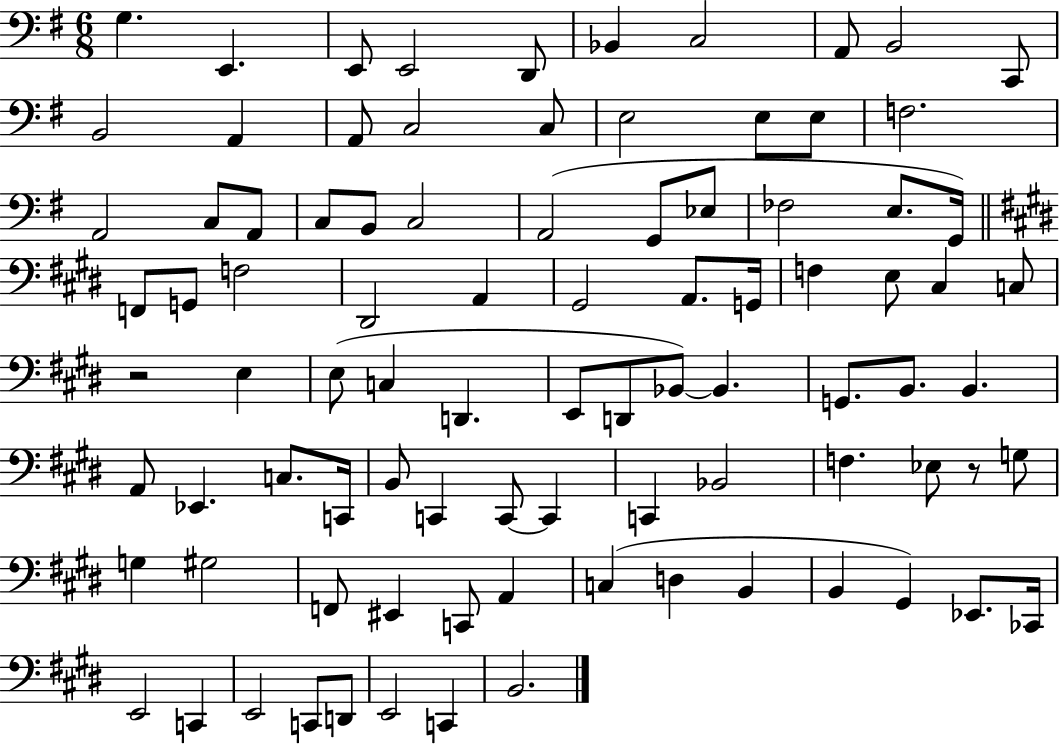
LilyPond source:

{
  \clef bass
  \numericTimeSignature
  \time 6/8
  \key g \major
  g4. e,4. | e,8 e,2 d,8 | bes,4 c2 | a,8 b,2 c,8 | \break b,2 a,4 | a,8 c2 c8 | e2 e8 e8 | f2. | \break a,2 c8 a,8 | c8 b,8 c2 | a,2( g,8 ees8 | fes2 e8. g,16) | \break \bar "||" \break \key e \major f,8 g,8 f2 | dis,2 a,4 | gis,2 a,8. g,16 | f4 e8 cis4 c8 | \break r2 e4 | e8( c4 d,4. | e,8 d,8 bes,8~) bes,4. | g,8. b,8. b,4. | \break a,8 ees,4. c8. c,16 | b,8 c,4 c,8~ c,4 | c,4 bes,2 | f4. ees8 r8 g8 | \break g4 gis2 | f,8 eis,4 c,8 a,4 | c4( d4 b,4 | b,4 gis,4) ees,8. ces,16 | \break e,2 c,4 | e,2 c,8 d,8 | e,2 c,4 | b,2. | \break \bar "|."
}